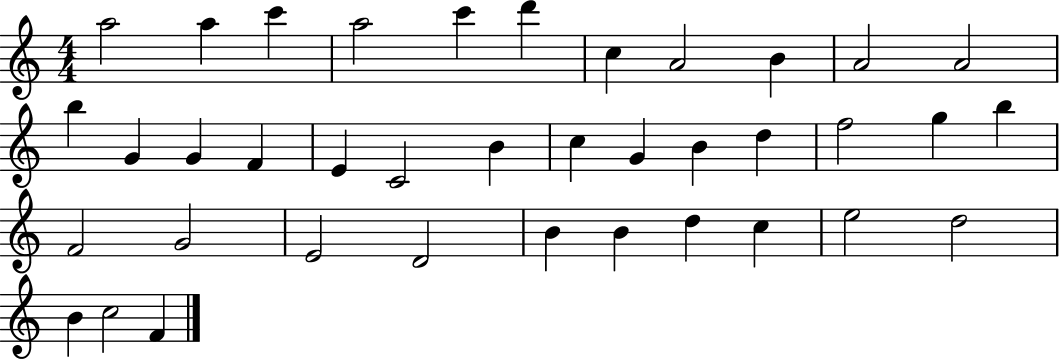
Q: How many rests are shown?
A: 0